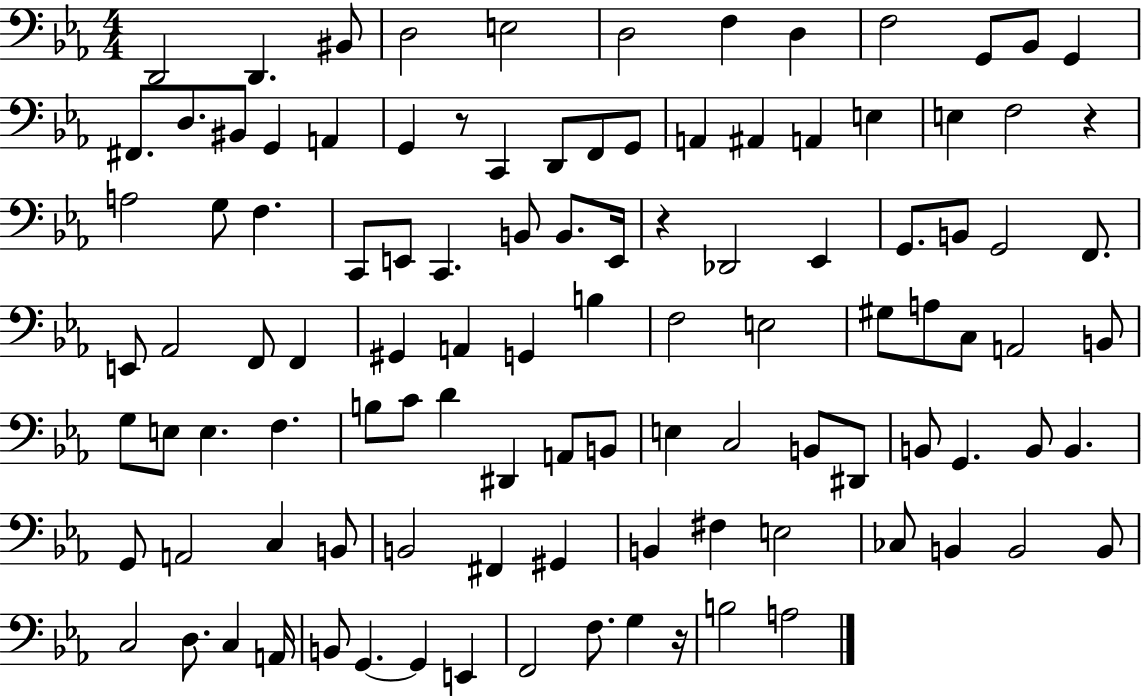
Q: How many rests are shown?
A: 4